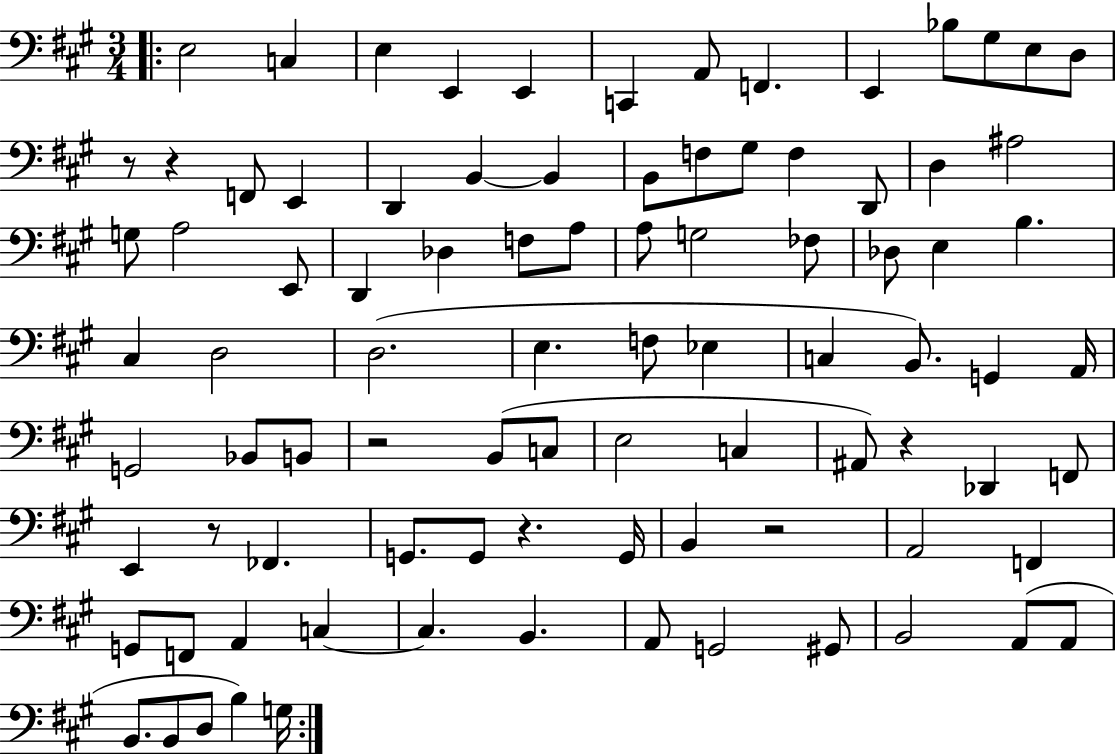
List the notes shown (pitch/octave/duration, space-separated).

E3/h C3/q E3/q E2/q E2/q C2/q A2/e F2/q. E2/q Bb3/e G#3/e E3/e D3/e R/e R/q F2/e E2/q D2/q B2/q B2/q B2/e F3/e G#3/e F3/q D2/e D3/q A#3/h G3/e A3/h E2/e D2/q Db3/q F3/e A3/e A3/e G3/h Fb3/e Db3/e E3/q B3/q. C#3/q D3/h D3/h. E3/q. F3/e Eb3/q C3/q B2/e. G2/q A2/s G2/h Bb2/e B2/e R/h B2/e C3/e E3/h C3/q A#2/e R/q Db2/q F2/e E2/q R/e Fb2/q. G2/e. G2/e R/q. G2/s B2/q R/h A2/h F2/q G2/e F2/e A2/q C3/q C3/q. B2/q. A2/e G2/h G#2/e B2/h A2/e A2/e B2/e. B2/e D3/e B3/q G3/s